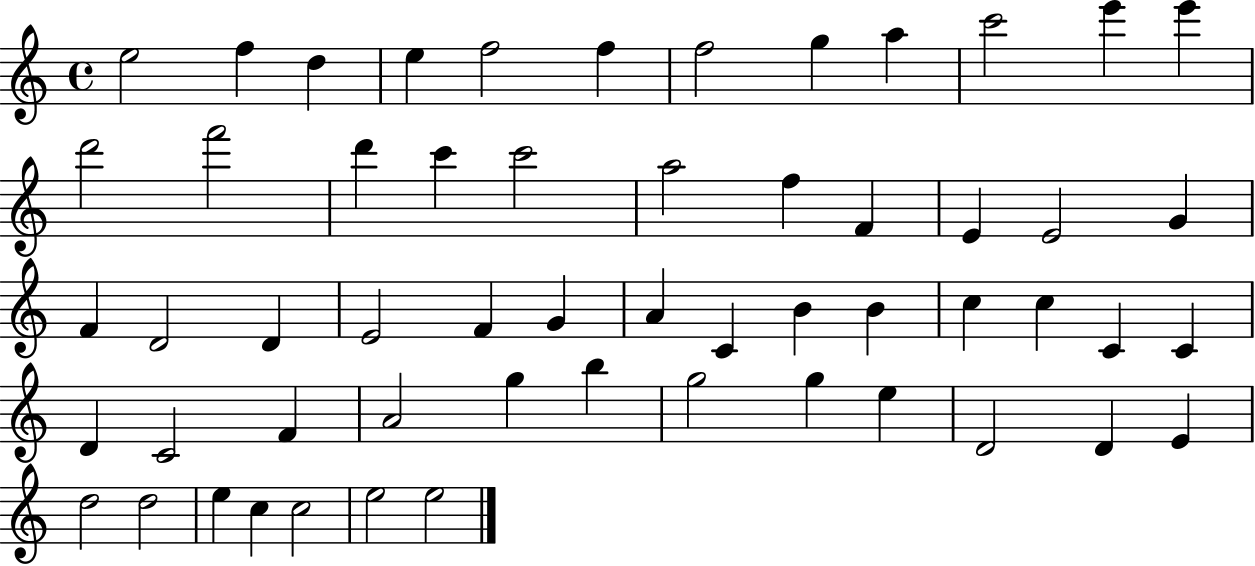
{
  \clef treble
  \time 4/4
  \defaultTimeSignature
  \key c \major
  e''2 f''4 d''4 | e''4 f''2 f''4 | f''2 g''4 a''4 | c'''2 e'''4 e'''4 | \break d'''2 f'''2 | d'''4 c'''4 c'''2 | a''2 f''4 f'4 | e'4 e'2 g'4 | \break f'4 d'2 d'4 | e'2 f'4 g'4 | a'4 c'4 b'4 b'4 | c''4 c''4 c'4 c'4 | \break d'4 c'2 f'4 | a'2 g''4 b''4 | g''2 g''4 e''4 | d'2 d'4 e'4 | \break d''2 d''2 | e''4 c''4 c''2 | e''2 e''2 | \bar "|."
}